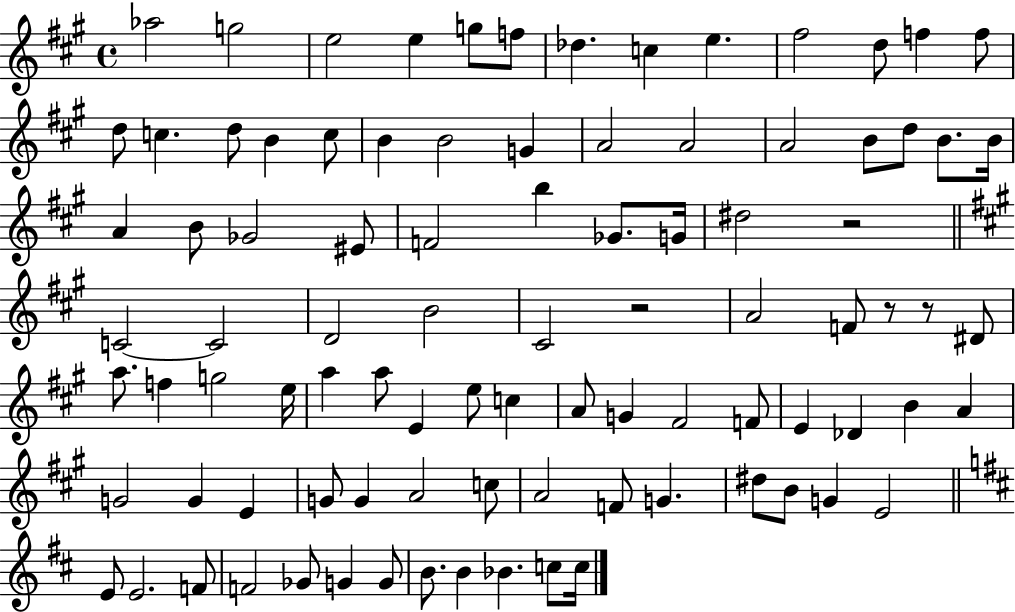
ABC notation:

X:1
T:
M:C
L:1/8
K:A
_a4 =g4 | e4 e2 =g =f | _d3 =c2 e3 | f4 d =f2 =f |
d =c3 d B2 =c | B2 B4 =G2 | A4 A4 | A4 B d B3/2 B/2 |
A2 B _G4 ^E | =F4 b2 _G3/2 =G/2 | ^d4 z4 ||
K:A
=C4- =C4 | D4 B4 | C4 z4 | A4 =F z z ^D |
a3/2 =f2 =g4 e/2 | a2 a E2 e =c2 | A =G2 F4 =F | E2 _D2 B2 A2 |
=G4 =G2 E2 | =G =G2 A4 =c | A4 =F =G3 | ^d B =G2 E4 ||
K:Bm
E E6 =F | =F4 _G =G2 =G | B3/2 B2 _B3 =c =c/2 |]